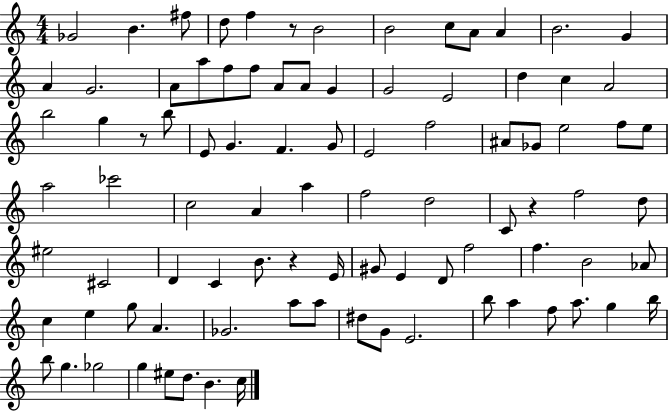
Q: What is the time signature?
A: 4/4